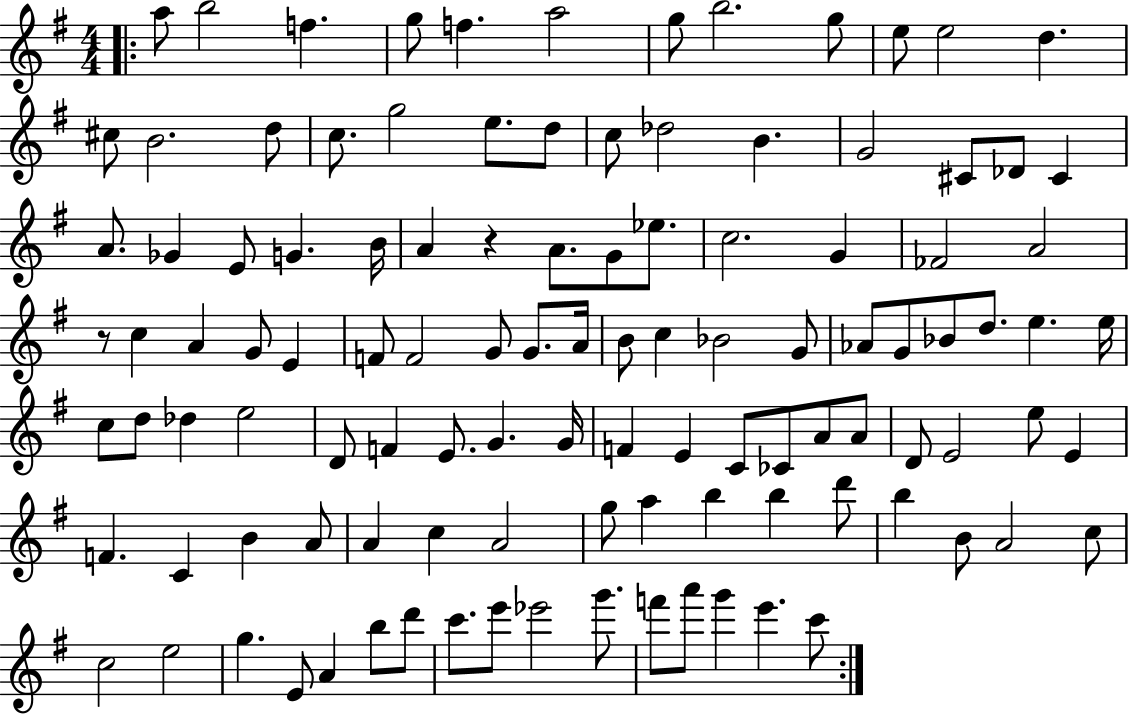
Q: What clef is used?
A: treble